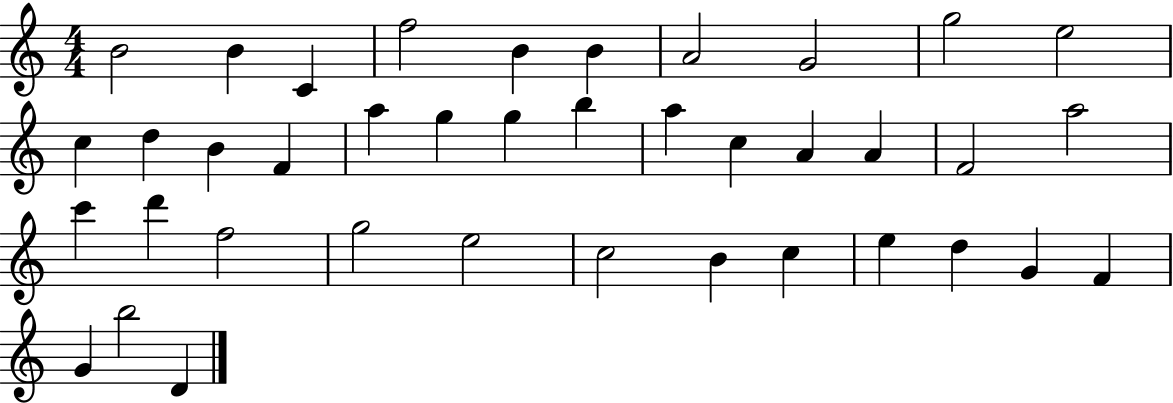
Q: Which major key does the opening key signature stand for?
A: C major